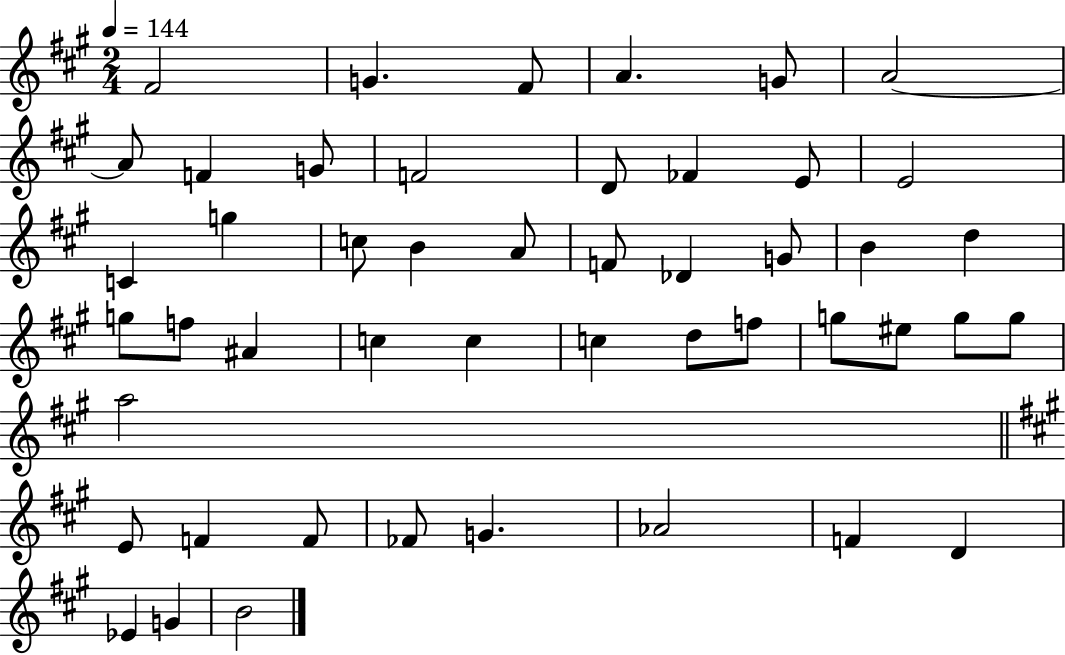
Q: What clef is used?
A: treble